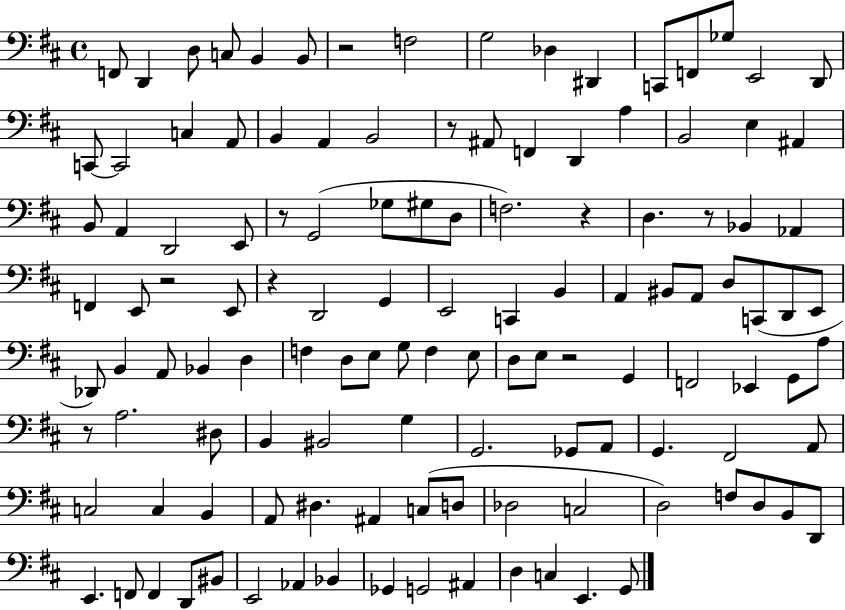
{
  \clef bass
  \time 4/4
  \defaultTimeSignature
  \key d \major
  f,8 d,4 d8 c8 b,4 b,8 | r2 f2 | g2 des4 dis,4 | c,8 f,8 ges8 e,2 d,8 | \break c,8~ c,2 c4 a,8 | b,4 a,4 b,2 | r8 ais,8 f,4 d,4 a4 | b,2 e4 ais,4 | \break b,8 a,4 d,2 e,8 | r8 g,2( ges8 gis8 d8 | f2.) r4 | d4. r8 bes,4 aes,4 | \break f,4 e,8 r2 e,8 | r4 d,2 g,4 | e,2 c,4 b,4 | a,4 bis,8 a,8 d8 c,8( d,8 e,8 | \break des,8) b,4 a,8 bes,4 d4 | f4 d8 e8 g8 f4 e8 | d8 e8 r2 g,4 | f,2 ees,4 g,8 a8 | \break r8 a2. dis8 | b,4 bis,2 g4 | g,2. ges,8 a,8 | g,4. fis,2 a,8 | \break c2 c4 b,4 | a,8 dis4. ais,4 c8( d8 | des2 c2 | d2) f8 d8 b,8 d,8 | \break e,4. f,8 f,4 d,8 bis,8 | e,2 aes,4 bes,4 | ges,4 g,2 ais,4 | d4 c4 e,4. g,8 | \break \bar "|."
}